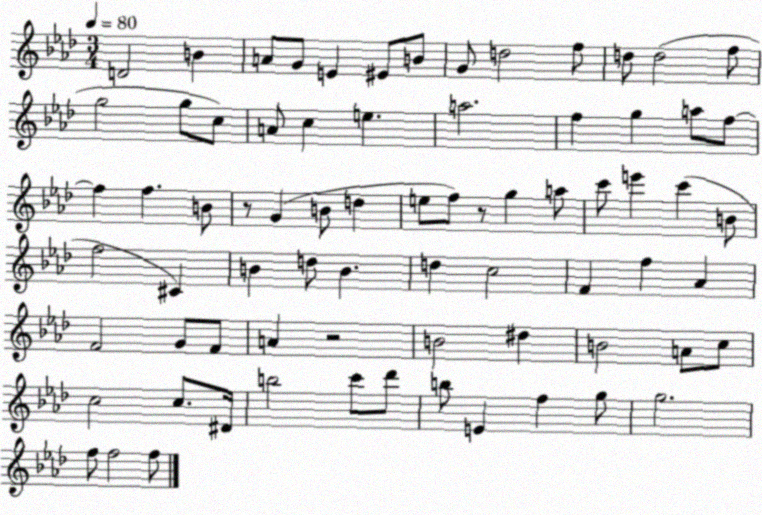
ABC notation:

X:1
T:
M:3/4
L:1/8
Q:1/4=80
K:Ab
=D4 =B2 | =A G =E2 ^E =B | G =d4 f | =d (=d4 f |
g4 g c) | =A c2 =e3 | =a6 | f2 g2 =a f- |
f2 f3 =B | z (G2 =B =d2 | =e f) z g2 =a | c' =e'2 (c'2 =B |
f4 ^C2) | =B2 =d =B3 | =d2 c4 | F2 f2 A2 |
F4 G F | =A2 z4 | =B4 ^d2 | =B4 =A c |
c4 c3/2 ^D/2 | =b4 c' d' | =b =E2 f2 g | g6 |
f f4 f |]